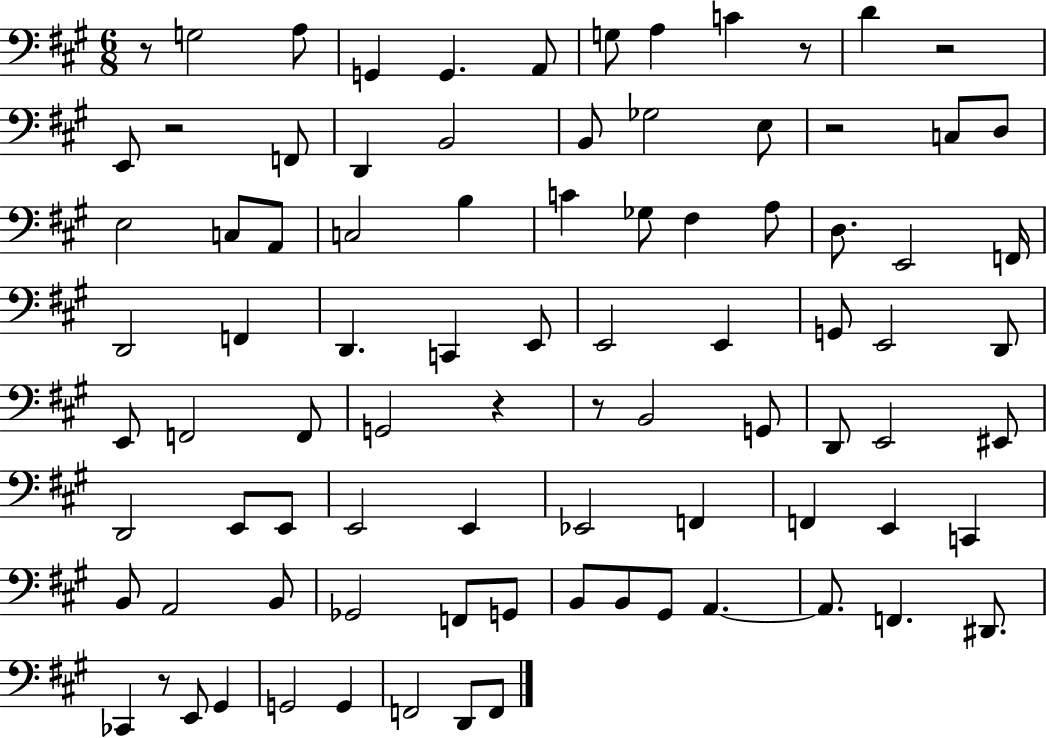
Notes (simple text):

R/e G3/h A3/e G2/q G2/q. A2/e G3/e A3/q C4/q R/e D4/q R/h E2/e R/h F2/e D2/q B2/h B2/e Gb3/h E3/e R/h C3/e D3/e E3/h C3/e A2/e C3/h B3/q C4/q Gb3/e F#3/q A3/e D3/e. E2/h F2/s D2/h F2/q D2/q. C2/q E2/e E2/h E2/q G2/e E2/h D2/e E2/e F2/h F2/e G2/h R/q R/e B2/h G2/e D2/e E2/h E#2/e D2/h E2/e E2/e E2/h E2/q Eb2/h F2/q F2/q E2/q C2/q B2/e A2/h B2/e Gb2/h F2/e G2/e B2/e B2/e G#2/e A2/q. A2/e. F2/q. D#2/e. Cb2/q R/e E2/e G#2/q G2/h G2/q F2/h D2/e F2/e